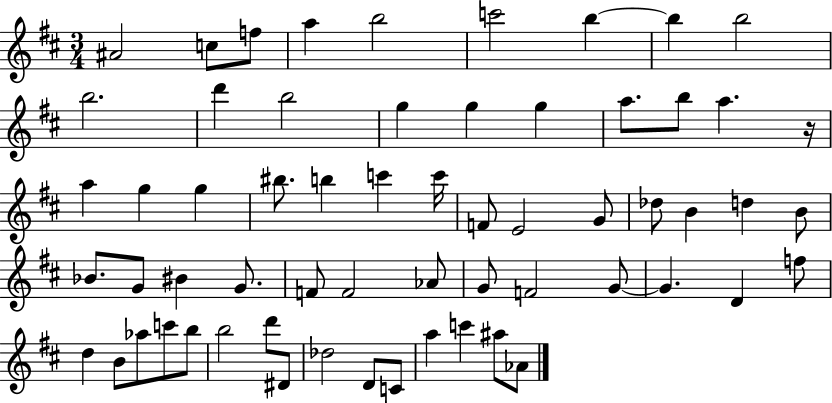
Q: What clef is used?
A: treble